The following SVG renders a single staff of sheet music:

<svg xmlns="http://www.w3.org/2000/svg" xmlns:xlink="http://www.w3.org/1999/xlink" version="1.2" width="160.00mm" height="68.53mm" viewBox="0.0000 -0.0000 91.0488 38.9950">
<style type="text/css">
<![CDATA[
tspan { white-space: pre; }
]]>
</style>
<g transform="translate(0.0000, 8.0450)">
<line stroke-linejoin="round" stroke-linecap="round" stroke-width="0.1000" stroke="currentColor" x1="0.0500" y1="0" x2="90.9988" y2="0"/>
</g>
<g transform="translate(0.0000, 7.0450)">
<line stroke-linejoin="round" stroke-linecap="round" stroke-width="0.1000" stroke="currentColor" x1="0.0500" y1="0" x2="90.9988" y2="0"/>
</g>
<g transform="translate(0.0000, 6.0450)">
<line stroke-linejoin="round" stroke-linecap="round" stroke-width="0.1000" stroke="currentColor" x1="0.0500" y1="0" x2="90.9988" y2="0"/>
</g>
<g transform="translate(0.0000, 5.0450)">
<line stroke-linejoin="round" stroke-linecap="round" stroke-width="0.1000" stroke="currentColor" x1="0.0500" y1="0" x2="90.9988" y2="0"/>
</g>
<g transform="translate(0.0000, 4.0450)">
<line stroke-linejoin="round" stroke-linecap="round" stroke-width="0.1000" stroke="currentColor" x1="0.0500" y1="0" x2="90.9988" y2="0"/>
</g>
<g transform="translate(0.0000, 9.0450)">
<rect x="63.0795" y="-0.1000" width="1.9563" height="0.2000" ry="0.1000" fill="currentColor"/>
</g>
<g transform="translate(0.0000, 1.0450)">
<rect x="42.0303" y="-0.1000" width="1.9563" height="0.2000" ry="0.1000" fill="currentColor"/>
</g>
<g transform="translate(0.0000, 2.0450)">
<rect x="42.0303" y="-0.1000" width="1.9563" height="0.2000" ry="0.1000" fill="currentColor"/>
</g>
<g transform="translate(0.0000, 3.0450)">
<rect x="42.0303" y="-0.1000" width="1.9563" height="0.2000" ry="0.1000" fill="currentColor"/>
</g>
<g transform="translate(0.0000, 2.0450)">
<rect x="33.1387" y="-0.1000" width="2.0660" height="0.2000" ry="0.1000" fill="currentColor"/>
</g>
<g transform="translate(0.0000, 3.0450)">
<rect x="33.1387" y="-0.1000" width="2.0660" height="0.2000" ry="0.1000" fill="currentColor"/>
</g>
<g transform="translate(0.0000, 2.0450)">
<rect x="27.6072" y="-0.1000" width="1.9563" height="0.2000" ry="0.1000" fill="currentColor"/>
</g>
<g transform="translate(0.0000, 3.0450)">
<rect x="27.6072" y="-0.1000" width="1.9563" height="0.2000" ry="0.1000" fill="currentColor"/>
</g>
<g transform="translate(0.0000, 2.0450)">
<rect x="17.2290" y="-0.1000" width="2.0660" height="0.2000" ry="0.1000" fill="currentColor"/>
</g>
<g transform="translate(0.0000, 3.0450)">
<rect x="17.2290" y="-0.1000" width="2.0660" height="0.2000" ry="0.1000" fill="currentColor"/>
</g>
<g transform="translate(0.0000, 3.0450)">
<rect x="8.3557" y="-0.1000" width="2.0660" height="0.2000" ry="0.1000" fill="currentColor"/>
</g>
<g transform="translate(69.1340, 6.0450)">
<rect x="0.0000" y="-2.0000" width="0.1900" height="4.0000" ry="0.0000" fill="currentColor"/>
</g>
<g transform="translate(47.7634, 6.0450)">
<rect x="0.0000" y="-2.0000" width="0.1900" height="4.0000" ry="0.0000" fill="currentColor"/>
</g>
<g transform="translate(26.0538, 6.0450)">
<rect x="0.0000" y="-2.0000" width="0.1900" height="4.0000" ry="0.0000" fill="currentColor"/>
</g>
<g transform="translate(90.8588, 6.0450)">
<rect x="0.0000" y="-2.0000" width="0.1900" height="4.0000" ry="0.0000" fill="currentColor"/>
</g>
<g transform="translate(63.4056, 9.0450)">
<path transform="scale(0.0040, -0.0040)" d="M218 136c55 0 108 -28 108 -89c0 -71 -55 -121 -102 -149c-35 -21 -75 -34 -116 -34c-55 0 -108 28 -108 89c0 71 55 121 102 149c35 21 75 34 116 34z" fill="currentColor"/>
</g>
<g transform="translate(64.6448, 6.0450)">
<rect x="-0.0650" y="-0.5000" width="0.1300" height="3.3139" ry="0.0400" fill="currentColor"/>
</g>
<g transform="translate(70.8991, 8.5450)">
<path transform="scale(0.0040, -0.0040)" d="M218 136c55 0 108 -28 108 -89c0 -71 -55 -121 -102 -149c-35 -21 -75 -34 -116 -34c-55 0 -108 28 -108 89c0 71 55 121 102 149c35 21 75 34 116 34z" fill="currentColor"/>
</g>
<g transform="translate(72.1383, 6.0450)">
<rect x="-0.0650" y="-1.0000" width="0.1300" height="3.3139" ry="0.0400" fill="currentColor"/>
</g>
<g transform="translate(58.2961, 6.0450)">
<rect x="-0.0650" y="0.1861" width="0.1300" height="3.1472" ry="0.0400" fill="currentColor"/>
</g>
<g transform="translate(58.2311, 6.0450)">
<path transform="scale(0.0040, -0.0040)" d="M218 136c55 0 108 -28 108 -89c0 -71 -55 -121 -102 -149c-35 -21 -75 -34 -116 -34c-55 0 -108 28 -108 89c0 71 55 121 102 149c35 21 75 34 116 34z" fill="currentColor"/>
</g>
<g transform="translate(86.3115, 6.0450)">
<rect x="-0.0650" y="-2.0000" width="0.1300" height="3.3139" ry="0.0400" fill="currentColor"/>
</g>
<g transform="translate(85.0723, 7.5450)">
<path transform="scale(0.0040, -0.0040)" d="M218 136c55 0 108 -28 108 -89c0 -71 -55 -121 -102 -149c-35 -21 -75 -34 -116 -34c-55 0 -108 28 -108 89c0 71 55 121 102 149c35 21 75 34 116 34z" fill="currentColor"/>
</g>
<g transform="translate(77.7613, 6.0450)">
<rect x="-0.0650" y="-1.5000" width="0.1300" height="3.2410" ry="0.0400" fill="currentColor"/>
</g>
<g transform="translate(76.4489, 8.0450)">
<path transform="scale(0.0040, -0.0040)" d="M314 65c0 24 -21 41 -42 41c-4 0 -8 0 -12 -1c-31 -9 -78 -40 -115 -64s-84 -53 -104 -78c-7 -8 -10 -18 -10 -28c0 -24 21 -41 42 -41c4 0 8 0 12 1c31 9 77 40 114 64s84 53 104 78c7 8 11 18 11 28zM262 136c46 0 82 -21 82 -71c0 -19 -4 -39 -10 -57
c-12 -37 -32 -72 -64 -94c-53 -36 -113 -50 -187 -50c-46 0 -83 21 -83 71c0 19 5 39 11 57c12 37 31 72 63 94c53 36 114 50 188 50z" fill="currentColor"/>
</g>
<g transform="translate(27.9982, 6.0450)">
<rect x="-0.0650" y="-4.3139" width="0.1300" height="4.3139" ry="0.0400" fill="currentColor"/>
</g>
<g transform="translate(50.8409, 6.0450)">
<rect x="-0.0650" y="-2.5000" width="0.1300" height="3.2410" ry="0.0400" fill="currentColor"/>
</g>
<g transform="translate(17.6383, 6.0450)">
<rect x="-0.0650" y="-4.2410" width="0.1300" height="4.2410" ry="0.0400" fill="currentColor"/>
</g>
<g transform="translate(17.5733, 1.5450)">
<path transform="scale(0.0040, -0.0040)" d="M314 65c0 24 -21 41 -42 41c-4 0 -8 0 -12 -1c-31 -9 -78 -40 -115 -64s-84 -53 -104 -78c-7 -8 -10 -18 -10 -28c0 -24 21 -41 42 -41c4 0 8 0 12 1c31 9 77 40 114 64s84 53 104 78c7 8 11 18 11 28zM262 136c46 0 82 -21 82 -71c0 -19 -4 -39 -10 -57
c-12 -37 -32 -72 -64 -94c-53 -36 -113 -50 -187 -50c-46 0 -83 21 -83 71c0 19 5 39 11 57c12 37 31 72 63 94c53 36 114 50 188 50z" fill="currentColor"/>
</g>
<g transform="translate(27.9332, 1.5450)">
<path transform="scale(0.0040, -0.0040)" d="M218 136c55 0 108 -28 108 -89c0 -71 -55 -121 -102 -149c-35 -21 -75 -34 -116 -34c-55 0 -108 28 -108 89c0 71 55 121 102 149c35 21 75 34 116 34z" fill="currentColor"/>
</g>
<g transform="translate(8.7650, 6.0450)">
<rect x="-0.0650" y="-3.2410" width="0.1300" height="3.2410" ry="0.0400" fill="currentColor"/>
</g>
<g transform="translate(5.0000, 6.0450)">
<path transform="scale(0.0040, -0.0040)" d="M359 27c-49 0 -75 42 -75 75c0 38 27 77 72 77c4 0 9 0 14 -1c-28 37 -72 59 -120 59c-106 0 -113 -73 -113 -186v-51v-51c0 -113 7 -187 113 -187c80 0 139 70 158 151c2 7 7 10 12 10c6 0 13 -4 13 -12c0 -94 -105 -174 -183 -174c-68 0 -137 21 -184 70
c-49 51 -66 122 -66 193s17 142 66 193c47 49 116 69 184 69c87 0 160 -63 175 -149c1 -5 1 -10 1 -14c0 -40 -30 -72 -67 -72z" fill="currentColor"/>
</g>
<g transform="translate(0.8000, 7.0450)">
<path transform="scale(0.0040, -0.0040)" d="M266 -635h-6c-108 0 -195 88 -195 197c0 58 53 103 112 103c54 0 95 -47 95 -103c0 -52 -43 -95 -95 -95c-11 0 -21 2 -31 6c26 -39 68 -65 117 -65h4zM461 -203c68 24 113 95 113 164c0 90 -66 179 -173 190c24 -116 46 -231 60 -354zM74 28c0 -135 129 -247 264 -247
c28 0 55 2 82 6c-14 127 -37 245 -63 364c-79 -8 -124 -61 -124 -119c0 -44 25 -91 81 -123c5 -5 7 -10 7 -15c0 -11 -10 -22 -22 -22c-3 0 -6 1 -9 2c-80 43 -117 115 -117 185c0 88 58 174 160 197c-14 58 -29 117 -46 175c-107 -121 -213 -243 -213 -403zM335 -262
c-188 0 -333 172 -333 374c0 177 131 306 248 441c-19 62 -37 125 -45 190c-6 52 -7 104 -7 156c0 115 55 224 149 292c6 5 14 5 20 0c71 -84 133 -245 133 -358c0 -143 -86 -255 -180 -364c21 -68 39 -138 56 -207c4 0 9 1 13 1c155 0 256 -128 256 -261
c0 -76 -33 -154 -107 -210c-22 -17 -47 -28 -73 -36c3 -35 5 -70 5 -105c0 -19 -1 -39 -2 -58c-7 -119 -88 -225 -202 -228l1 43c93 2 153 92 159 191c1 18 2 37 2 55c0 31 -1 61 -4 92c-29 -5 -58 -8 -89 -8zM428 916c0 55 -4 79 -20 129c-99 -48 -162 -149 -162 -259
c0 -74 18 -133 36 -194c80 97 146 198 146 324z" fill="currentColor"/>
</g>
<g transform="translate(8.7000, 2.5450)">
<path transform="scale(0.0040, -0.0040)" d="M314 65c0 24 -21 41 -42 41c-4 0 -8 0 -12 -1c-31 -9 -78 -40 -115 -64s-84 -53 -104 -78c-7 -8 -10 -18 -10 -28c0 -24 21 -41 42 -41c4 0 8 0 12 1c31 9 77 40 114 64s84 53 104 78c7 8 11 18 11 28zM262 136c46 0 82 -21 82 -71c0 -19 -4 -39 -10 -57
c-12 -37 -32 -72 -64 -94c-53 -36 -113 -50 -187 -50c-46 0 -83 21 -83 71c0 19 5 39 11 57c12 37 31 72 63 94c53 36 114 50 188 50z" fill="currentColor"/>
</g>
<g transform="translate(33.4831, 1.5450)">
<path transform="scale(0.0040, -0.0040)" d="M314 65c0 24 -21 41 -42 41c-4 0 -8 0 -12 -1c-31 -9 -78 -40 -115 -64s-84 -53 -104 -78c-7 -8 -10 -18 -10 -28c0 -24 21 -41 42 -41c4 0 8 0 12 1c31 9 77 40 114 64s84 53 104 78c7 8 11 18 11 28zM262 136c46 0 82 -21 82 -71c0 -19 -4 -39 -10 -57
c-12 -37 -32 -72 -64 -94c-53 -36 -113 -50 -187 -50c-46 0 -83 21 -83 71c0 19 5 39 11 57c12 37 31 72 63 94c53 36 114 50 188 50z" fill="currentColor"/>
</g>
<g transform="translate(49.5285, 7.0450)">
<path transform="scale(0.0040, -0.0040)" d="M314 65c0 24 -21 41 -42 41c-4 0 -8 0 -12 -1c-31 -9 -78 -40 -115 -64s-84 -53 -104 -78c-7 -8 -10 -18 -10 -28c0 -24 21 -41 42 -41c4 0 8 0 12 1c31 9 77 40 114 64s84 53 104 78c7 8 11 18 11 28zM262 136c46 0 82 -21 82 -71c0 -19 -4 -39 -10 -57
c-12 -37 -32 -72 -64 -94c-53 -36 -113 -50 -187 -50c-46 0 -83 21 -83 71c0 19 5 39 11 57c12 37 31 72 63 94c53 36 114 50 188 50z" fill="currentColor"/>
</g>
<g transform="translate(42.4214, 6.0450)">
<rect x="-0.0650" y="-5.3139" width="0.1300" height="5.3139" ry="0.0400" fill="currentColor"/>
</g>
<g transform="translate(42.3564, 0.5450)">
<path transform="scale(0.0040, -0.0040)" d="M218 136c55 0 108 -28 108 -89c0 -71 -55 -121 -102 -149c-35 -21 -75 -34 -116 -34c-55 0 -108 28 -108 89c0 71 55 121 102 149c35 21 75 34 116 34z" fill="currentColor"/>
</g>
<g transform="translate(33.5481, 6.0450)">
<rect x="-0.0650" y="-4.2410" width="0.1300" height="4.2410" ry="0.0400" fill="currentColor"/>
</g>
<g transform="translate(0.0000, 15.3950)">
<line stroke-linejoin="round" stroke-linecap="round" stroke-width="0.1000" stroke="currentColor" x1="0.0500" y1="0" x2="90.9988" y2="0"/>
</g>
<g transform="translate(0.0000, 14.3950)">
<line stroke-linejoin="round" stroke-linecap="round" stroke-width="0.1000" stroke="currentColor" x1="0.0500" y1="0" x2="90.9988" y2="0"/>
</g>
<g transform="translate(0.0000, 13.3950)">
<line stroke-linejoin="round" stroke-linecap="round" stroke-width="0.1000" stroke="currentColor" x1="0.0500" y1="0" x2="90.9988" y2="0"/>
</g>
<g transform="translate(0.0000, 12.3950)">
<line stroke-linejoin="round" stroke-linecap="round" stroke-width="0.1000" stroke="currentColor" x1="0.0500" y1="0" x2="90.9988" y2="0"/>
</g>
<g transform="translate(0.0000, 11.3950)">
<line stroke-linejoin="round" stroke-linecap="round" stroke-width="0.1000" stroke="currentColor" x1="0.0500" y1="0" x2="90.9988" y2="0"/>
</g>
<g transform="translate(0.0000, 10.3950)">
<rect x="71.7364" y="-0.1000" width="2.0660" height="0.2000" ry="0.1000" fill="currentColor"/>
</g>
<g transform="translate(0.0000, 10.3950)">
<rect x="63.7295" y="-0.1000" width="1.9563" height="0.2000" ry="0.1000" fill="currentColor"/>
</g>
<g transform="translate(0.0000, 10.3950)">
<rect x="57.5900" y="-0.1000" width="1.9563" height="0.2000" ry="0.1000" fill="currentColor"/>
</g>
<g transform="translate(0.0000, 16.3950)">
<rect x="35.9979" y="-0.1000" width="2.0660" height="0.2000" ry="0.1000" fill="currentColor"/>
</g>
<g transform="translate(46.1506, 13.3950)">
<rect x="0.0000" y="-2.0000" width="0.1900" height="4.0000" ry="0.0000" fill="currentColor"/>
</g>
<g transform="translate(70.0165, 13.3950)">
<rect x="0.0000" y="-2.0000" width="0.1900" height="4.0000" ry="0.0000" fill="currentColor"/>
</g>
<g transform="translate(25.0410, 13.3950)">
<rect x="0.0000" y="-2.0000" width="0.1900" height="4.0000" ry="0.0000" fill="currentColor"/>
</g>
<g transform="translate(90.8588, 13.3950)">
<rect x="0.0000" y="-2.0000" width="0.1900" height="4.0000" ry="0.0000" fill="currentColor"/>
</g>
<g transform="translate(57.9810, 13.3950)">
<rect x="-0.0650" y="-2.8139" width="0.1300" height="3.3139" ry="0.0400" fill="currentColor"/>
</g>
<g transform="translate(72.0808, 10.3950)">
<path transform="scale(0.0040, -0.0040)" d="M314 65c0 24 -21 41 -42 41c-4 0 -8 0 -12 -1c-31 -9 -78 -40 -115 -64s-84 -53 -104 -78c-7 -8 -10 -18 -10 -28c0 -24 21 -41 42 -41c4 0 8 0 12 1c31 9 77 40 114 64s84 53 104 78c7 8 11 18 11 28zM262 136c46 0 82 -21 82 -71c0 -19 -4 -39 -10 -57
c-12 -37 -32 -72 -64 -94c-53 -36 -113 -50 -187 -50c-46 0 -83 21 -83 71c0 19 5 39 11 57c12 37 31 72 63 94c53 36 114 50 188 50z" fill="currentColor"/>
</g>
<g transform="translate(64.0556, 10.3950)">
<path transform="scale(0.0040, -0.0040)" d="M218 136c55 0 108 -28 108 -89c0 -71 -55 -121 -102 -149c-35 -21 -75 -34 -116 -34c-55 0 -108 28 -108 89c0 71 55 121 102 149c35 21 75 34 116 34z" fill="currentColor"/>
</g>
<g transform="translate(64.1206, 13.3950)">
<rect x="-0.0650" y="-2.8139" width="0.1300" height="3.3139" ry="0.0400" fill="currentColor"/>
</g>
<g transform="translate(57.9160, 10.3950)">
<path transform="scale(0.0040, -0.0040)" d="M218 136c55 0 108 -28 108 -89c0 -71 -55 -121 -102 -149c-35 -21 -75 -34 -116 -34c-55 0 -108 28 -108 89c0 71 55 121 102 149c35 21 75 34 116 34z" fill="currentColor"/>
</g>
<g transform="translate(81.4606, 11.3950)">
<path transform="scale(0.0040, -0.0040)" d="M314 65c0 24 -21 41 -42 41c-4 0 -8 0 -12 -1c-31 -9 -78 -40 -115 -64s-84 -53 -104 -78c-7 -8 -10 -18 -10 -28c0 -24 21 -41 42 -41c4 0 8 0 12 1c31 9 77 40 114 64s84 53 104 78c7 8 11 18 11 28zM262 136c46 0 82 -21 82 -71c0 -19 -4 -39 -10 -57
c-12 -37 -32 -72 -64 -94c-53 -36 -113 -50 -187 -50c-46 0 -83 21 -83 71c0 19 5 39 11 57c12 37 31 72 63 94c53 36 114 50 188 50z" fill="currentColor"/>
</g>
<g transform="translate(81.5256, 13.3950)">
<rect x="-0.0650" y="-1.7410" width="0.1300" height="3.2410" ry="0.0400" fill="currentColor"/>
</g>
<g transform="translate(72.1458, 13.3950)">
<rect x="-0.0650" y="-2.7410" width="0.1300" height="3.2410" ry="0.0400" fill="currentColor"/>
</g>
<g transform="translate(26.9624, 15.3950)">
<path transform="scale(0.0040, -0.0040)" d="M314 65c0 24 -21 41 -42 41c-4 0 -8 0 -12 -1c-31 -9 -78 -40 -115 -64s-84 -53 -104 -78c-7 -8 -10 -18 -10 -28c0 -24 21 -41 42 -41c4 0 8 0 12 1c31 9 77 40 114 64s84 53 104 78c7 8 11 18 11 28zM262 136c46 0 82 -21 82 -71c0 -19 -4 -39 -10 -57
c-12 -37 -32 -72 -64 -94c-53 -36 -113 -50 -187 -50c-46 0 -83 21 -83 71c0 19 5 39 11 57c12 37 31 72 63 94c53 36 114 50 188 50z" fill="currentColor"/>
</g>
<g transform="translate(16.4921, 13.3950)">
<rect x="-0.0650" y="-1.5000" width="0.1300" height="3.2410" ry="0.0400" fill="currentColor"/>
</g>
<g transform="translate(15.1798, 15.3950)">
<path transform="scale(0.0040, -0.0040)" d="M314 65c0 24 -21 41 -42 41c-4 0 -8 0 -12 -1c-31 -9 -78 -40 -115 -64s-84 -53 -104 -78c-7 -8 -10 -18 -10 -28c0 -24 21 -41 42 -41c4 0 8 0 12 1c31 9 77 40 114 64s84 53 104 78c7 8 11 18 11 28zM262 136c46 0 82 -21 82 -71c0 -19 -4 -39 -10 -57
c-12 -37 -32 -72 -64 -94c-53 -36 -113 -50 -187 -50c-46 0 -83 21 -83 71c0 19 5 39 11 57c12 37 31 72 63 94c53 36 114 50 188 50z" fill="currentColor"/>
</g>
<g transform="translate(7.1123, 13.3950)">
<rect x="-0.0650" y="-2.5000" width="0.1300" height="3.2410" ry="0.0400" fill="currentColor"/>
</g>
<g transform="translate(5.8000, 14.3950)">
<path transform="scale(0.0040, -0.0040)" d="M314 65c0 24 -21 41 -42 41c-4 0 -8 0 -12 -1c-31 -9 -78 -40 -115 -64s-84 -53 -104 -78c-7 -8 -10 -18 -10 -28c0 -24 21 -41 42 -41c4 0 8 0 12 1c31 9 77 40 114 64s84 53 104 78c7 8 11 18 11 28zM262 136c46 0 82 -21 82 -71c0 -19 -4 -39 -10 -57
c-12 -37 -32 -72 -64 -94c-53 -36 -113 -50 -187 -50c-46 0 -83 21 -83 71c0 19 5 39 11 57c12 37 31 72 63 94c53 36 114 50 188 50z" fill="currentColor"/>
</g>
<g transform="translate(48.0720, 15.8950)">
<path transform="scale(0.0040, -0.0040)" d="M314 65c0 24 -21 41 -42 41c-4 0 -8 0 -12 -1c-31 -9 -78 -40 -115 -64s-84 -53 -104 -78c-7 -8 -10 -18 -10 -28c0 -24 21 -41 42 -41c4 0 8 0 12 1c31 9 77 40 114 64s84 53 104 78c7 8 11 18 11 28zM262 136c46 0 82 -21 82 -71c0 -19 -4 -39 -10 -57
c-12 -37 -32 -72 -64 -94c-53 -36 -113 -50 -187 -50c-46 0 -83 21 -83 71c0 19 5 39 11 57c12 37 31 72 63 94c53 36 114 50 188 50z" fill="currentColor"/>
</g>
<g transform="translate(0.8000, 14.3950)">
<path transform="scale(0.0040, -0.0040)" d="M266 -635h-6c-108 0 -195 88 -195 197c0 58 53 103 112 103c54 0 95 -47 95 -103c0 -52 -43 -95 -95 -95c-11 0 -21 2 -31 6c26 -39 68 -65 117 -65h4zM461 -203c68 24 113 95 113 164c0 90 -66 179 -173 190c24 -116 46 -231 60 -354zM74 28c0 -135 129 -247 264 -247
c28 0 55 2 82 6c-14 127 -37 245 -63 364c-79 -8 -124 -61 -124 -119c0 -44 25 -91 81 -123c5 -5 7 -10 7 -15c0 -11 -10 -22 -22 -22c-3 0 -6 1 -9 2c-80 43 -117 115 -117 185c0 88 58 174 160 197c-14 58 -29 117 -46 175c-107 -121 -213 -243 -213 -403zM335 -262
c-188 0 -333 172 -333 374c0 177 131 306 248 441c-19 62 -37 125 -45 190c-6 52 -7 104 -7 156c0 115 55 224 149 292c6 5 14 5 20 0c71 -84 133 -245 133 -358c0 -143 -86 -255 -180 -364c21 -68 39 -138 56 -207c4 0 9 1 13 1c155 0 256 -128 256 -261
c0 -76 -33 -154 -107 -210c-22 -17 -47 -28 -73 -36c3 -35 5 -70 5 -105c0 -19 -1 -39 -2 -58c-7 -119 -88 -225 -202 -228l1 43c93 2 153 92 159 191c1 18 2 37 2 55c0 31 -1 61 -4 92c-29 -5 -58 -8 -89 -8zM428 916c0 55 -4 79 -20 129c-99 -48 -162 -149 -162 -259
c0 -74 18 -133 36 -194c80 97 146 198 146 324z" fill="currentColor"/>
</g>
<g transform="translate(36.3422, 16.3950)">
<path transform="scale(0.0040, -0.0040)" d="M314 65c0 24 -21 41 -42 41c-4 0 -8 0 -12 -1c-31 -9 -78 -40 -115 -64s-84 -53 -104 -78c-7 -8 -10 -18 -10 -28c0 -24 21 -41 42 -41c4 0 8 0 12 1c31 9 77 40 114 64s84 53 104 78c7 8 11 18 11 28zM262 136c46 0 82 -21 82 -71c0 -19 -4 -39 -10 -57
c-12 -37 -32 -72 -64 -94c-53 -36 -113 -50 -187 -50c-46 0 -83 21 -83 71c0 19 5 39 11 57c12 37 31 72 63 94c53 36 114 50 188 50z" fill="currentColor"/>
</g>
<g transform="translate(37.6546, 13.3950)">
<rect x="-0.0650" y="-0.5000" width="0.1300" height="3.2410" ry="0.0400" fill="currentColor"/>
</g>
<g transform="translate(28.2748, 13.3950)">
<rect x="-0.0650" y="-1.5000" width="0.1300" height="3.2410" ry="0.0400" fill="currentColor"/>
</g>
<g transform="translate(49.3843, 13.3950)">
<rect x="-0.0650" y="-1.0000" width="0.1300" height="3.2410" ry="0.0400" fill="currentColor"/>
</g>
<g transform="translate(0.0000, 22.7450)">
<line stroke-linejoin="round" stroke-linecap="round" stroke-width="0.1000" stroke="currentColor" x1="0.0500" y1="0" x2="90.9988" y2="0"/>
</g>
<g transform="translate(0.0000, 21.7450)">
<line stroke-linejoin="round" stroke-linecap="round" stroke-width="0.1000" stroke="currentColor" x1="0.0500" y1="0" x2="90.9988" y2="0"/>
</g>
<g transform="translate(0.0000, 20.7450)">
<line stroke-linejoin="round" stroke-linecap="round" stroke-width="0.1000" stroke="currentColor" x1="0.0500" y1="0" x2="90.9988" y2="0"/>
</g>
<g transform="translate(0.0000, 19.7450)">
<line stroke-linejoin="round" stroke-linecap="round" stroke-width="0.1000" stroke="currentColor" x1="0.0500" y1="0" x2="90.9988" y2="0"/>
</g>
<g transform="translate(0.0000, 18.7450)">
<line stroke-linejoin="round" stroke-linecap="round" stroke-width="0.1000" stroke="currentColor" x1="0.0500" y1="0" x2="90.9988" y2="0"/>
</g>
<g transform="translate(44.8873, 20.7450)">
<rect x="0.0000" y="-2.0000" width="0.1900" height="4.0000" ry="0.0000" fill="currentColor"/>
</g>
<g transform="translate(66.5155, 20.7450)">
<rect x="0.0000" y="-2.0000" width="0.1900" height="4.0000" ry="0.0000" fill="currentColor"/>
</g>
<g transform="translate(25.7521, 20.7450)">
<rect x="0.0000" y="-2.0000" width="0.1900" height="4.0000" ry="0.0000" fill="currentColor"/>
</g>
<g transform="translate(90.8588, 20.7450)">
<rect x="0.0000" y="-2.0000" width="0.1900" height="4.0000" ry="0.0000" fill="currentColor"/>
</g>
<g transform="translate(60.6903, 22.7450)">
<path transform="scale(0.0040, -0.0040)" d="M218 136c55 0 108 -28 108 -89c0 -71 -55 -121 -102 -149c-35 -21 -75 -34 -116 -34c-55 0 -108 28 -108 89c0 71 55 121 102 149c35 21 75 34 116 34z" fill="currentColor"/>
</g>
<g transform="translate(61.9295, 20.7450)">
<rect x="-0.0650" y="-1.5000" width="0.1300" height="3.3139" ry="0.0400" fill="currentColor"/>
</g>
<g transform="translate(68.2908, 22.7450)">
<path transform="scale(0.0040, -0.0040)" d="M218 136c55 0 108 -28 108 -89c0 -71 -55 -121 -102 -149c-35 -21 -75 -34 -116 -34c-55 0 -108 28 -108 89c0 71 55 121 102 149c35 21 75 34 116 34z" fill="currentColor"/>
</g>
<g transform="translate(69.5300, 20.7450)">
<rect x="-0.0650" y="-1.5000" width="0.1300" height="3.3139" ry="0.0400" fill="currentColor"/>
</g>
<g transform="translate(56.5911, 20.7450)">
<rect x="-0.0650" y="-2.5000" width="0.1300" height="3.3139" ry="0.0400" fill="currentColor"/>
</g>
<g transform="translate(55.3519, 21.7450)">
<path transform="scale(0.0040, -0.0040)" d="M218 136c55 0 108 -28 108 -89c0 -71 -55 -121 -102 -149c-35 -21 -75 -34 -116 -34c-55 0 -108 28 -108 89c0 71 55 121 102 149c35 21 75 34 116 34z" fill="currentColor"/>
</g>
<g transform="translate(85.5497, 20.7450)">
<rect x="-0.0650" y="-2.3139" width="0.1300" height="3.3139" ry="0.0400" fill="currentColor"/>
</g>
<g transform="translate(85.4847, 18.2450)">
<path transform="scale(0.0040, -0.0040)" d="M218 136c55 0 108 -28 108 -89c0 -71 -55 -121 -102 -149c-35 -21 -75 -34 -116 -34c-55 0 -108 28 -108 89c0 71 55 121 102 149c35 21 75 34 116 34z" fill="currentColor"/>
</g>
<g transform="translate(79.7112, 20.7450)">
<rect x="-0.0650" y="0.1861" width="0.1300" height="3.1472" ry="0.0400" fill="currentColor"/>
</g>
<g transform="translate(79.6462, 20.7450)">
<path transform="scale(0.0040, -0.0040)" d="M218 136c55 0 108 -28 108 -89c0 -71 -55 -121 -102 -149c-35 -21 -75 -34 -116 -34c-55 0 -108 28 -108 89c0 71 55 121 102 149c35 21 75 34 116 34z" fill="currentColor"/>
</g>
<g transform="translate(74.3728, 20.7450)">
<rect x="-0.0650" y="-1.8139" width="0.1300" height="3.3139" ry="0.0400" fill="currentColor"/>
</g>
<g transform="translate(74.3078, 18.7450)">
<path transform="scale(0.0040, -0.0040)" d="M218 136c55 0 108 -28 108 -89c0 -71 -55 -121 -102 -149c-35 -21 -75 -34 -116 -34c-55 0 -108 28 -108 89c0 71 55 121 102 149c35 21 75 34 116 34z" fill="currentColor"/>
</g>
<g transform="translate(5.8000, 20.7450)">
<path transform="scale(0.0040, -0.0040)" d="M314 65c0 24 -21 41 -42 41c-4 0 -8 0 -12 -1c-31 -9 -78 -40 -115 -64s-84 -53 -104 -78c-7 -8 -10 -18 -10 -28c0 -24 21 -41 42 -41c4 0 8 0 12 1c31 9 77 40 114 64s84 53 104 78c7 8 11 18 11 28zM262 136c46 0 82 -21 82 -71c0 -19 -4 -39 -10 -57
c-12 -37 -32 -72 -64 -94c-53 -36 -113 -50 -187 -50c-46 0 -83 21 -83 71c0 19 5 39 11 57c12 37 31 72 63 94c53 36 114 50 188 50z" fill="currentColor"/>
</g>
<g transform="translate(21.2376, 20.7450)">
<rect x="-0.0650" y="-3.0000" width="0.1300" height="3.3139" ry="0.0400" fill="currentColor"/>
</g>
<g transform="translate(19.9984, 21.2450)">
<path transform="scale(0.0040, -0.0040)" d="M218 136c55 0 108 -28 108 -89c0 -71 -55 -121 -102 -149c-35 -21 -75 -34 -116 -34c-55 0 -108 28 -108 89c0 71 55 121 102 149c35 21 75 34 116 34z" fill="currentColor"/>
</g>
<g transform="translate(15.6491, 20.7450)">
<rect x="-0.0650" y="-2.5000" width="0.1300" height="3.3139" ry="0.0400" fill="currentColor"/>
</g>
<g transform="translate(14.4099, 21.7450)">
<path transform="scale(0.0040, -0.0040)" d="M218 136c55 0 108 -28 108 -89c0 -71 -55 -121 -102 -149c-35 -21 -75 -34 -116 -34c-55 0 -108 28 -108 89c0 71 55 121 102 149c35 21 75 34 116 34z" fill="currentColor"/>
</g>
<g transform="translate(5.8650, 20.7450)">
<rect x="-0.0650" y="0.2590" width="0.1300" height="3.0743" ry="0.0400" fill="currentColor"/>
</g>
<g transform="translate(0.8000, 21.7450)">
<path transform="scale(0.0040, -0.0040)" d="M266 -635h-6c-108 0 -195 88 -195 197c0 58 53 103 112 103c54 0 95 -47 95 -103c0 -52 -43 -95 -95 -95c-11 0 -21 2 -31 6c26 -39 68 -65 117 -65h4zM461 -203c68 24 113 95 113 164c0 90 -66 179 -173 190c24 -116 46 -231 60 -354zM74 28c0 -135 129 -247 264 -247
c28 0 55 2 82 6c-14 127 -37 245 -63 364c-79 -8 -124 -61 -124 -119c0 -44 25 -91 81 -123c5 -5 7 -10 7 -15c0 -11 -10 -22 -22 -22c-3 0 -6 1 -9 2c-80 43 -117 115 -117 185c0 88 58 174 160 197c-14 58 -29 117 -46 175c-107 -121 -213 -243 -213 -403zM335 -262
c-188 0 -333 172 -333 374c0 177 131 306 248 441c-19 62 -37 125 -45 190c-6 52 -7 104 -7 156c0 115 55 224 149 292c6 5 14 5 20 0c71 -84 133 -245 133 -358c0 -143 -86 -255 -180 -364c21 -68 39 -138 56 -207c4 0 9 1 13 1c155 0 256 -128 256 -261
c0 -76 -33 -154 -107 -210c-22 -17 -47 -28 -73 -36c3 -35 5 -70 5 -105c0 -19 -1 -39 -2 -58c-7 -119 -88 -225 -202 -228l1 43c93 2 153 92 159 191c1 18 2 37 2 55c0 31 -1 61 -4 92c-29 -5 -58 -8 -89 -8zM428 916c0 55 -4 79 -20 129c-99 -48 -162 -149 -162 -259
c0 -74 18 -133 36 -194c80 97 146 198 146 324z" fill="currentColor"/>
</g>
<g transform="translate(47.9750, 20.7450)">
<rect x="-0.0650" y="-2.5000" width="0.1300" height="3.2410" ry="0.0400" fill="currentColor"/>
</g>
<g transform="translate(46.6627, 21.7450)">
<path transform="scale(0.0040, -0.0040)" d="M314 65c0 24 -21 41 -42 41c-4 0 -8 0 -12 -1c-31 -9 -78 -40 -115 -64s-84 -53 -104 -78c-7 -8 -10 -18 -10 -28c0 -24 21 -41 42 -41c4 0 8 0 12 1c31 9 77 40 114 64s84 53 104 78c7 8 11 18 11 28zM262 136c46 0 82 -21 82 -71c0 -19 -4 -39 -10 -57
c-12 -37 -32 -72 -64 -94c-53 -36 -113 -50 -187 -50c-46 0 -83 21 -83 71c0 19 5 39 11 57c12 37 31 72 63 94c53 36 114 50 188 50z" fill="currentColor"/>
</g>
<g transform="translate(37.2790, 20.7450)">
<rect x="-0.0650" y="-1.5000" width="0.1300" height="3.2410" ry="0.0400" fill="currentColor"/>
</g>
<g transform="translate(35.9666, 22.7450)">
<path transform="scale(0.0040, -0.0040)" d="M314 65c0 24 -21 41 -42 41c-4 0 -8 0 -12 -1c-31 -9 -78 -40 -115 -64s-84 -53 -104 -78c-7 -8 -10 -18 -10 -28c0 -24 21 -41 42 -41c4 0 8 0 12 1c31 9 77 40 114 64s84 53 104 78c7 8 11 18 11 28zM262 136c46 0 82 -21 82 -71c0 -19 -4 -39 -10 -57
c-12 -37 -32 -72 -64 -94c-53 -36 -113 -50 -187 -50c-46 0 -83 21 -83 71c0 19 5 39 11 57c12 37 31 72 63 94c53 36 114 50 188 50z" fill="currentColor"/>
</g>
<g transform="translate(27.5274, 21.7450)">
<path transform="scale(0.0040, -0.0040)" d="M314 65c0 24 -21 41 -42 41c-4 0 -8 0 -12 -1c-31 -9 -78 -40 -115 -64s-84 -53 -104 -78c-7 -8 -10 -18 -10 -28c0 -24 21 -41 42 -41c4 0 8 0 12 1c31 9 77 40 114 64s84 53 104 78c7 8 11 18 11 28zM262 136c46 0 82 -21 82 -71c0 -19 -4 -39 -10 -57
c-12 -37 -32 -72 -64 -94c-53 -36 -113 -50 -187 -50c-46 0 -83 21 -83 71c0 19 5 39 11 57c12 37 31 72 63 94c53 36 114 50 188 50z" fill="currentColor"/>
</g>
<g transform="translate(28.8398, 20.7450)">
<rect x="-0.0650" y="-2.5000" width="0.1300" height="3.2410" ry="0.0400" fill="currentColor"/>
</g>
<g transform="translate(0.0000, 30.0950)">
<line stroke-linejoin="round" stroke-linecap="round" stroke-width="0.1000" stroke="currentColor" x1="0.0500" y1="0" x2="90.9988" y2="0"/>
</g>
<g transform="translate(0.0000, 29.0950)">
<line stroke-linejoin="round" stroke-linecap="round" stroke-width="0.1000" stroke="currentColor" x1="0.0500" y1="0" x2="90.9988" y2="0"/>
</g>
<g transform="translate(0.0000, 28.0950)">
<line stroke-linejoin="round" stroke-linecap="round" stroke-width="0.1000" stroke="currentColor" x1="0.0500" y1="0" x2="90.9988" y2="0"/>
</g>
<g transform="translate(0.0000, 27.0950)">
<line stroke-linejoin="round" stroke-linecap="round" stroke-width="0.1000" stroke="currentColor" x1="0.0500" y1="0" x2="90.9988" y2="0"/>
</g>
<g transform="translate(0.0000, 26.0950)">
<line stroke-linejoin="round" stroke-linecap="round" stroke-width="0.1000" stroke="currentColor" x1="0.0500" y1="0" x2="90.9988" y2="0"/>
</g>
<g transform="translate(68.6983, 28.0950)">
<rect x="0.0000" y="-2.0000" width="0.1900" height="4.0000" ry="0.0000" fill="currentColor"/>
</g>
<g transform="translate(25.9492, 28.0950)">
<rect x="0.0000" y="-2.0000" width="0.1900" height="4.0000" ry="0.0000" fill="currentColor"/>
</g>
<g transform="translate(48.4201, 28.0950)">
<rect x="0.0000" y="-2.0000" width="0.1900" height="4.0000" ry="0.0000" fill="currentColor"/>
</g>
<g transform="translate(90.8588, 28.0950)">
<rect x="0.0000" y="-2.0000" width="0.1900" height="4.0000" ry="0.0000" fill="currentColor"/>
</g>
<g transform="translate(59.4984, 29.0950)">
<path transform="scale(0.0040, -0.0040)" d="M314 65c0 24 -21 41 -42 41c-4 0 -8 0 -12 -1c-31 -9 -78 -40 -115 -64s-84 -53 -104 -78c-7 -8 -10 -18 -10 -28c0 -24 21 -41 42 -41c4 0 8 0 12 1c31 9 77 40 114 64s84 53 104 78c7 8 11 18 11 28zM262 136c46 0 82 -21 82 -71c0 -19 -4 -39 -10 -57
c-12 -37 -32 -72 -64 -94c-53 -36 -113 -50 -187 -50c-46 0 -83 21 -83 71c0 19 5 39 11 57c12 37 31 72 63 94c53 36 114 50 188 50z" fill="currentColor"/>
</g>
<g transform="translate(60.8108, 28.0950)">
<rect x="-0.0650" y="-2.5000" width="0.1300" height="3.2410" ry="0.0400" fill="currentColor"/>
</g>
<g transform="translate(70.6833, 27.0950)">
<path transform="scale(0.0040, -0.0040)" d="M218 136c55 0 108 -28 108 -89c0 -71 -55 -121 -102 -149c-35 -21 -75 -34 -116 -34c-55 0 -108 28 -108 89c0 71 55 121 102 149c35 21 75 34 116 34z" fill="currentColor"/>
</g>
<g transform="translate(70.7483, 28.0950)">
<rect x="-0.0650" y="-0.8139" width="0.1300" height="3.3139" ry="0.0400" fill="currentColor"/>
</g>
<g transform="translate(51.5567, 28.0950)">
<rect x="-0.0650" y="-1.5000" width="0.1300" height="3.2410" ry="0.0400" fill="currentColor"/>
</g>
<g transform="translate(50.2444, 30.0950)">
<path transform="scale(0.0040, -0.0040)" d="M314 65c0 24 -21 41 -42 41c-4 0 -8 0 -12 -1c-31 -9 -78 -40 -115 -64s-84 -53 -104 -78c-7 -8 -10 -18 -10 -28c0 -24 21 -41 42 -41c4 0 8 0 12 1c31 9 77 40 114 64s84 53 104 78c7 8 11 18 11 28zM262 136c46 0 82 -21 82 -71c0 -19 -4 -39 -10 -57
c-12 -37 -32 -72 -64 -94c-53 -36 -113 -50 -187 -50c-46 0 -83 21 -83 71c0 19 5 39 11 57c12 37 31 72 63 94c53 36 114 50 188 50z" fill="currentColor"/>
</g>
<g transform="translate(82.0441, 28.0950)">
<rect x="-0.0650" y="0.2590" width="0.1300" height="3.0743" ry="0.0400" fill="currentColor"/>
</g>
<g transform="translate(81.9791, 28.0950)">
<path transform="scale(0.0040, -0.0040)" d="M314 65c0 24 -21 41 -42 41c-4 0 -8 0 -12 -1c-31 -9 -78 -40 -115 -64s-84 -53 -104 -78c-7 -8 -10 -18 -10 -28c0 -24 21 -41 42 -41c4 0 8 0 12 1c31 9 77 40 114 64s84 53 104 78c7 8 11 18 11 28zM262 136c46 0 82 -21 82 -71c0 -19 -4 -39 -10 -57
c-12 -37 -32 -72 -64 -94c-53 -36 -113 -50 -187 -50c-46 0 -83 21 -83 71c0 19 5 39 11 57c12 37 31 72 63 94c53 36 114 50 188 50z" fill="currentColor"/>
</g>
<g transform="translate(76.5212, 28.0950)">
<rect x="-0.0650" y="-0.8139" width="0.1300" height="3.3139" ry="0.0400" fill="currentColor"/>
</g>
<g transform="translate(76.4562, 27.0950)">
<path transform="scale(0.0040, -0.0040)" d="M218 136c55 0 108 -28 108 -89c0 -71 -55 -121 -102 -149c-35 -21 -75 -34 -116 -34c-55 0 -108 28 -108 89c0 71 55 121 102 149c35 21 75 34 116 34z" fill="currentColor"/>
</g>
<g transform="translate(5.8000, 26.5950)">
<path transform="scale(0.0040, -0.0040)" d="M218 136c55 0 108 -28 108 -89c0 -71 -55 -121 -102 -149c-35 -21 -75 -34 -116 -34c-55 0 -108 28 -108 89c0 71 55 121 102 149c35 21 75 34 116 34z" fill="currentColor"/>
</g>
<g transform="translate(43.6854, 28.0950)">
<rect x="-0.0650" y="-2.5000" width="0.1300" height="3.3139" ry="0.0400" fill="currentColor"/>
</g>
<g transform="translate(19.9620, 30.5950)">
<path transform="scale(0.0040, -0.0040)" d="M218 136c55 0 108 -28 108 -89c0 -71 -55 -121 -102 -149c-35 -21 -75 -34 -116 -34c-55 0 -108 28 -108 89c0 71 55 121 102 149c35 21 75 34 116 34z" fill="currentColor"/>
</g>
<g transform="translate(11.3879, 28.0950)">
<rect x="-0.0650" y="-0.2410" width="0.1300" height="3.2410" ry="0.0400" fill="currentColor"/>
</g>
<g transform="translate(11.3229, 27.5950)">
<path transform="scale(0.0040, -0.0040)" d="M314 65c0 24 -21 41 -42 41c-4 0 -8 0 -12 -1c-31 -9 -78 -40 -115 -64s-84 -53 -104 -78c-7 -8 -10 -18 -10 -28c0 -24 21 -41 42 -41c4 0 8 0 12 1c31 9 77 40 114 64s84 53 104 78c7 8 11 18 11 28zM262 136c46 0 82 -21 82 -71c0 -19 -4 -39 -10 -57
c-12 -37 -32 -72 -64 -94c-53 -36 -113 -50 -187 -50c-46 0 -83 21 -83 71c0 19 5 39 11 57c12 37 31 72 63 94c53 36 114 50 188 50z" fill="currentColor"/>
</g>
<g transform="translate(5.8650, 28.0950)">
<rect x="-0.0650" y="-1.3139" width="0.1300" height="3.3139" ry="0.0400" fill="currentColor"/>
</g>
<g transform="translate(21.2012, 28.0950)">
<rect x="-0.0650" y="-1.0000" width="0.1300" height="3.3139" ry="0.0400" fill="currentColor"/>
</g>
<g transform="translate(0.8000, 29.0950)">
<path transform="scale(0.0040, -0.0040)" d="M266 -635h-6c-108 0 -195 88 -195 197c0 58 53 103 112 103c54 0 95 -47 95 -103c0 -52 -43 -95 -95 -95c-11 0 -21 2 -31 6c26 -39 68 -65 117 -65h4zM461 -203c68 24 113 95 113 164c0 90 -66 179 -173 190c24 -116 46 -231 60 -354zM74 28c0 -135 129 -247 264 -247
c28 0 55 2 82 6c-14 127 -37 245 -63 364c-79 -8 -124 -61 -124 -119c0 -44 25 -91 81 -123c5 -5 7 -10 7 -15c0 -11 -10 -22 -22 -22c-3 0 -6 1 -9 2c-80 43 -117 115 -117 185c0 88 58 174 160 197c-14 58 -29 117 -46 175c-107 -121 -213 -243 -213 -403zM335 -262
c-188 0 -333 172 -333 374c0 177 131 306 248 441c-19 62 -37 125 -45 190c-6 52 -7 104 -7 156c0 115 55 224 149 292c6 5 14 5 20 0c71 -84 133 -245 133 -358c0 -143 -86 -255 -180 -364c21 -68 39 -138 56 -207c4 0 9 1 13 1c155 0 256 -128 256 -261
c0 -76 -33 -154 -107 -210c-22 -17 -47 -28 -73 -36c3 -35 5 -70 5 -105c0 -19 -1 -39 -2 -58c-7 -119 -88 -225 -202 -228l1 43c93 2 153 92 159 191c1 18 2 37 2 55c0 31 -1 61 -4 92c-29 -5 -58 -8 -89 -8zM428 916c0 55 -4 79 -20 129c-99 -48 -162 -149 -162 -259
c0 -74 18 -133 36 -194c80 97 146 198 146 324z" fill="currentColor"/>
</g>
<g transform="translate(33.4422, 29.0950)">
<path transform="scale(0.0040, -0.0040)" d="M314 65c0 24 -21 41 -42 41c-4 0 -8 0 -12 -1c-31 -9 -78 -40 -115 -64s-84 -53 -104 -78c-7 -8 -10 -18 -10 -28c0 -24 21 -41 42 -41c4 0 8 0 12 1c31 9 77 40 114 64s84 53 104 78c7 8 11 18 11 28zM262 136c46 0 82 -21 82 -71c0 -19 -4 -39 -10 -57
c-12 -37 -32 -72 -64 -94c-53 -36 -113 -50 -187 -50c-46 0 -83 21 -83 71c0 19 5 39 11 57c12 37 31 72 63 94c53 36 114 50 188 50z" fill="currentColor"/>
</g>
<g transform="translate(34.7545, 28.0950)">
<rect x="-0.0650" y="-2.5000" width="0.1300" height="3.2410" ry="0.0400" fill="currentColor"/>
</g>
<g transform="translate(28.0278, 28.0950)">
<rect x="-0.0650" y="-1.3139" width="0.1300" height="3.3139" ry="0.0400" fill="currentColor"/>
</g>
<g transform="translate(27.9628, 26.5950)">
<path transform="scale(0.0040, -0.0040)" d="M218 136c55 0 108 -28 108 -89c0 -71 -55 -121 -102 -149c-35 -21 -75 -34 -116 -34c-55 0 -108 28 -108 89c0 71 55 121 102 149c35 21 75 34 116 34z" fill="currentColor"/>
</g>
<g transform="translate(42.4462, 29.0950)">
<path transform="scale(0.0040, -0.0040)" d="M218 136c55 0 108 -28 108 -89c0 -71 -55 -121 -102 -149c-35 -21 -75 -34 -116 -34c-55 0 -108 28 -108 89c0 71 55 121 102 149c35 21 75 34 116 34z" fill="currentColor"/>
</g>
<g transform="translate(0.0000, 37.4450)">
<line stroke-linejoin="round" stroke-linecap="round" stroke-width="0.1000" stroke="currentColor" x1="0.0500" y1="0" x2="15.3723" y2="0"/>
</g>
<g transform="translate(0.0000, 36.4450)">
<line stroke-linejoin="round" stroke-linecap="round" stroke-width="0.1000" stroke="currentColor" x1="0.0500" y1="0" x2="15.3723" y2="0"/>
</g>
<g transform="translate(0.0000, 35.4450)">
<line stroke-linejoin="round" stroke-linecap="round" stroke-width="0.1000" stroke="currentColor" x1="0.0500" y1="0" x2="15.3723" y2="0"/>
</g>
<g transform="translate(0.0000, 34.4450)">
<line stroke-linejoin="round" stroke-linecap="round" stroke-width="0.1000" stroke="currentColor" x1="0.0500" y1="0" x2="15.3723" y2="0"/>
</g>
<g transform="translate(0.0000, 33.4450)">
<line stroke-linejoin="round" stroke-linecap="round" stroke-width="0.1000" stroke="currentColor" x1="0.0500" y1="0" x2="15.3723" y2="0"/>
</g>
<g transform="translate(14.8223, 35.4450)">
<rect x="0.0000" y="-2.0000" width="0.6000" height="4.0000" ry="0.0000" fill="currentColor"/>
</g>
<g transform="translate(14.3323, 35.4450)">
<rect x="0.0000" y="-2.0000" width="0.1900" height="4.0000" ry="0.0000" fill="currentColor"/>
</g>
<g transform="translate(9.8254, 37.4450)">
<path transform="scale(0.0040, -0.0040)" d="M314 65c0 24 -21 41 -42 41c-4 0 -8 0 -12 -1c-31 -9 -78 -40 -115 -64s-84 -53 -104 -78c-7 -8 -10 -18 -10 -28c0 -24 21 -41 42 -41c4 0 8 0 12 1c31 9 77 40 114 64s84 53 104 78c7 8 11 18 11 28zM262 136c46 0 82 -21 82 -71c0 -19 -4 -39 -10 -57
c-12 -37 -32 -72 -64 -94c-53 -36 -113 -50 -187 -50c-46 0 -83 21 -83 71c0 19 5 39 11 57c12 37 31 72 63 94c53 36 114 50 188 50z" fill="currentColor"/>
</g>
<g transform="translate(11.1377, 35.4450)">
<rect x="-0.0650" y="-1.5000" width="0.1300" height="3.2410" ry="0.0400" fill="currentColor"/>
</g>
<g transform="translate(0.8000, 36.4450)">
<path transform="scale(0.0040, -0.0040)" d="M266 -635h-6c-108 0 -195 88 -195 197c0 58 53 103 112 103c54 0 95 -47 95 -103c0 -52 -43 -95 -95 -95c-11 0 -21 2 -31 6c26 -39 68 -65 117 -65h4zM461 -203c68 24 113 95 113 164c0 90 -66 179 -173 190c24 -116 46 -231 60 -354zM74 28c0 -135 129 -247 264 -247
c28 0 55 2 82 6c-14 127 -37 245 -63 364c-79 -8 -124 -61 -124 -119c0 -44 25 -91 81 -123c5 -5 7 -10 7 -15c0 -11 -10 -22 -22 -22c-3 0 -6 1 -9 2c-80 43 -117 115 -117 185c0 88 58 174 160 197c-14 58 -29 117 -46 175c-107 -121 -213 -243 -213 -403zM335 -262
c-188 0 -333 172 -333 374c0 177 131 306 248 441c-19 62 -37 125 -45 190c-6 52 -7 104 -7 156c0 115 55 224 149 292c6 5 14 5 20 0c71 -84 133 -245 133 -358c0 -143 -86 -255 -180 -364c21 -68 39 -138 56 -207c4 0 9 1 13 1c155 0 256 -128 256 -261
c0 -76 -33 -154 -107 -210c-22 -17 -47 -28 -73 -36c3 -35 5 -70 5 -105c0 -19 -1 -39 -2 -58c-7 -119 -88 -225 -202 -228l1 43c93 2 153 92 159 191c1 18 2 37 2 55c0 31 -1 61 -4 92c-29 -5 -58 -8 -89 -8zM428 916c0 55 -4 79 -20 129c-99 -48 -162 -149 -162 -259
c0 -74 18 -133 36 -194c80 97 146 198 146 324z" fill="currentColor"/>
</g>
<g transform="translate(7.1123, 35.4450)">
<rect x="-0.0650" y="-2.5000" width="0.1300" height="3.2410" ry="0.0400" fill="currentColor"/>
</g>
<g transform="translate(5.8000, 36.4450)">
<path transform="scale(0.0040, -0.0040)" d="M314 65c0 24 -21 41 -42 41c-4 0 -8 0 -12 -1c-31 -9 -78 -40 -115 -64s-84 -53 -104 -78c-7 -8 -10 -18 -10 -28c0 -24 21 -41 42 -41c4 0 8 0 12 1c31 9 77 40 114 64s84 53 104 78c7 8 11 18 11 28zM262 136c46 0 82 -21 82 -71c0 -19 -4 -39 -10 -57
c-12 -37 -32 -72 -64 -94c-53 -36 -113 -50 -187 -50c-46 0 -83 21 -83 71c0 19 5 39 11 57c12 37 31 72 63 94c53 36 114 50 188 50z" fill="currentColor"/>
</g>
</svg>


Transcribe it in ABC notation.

X:1
T:
M:C
L:1/8
K:C
b4 d'4 | d'2 d'4 f'2 | G4 B2 C2 | D2 E4 F2 |
G4 E4 | E4 C4 | D4 a2 a2 | a4 f4 |
B4 G2 A2 | G4 E4 | G4 G2 E2 | E2 f2 B2 g2 |
e2 c4 D2 | e2 G4 G2 | E4 G4 | d2 d2 B4 |
G4 E4 |]